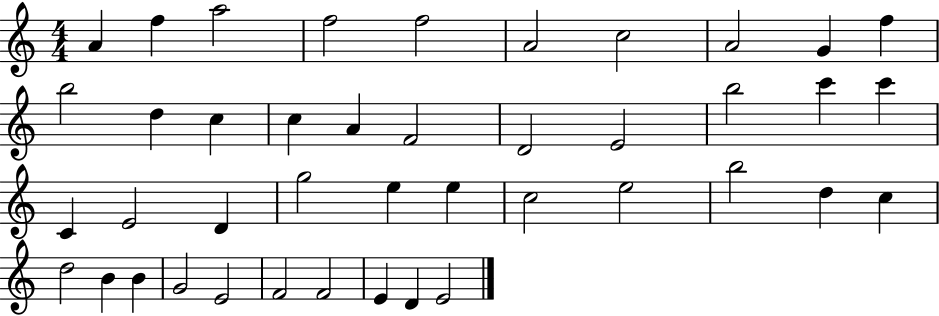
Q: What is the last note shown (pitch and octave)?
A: E4